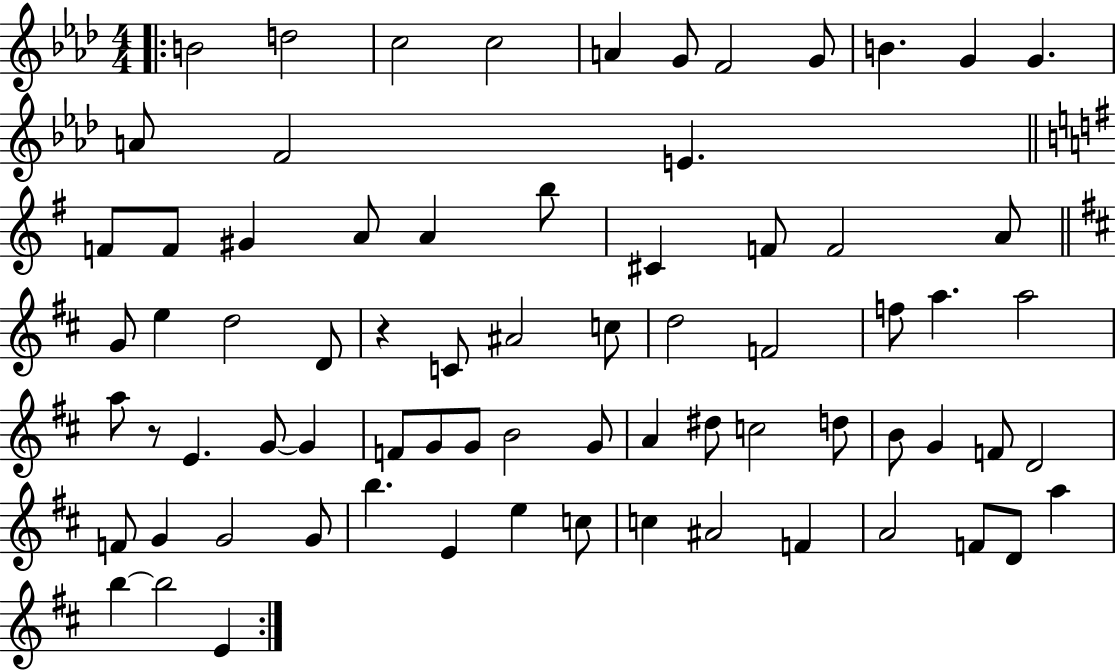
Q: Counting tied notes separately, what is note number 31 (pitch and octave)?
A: C5